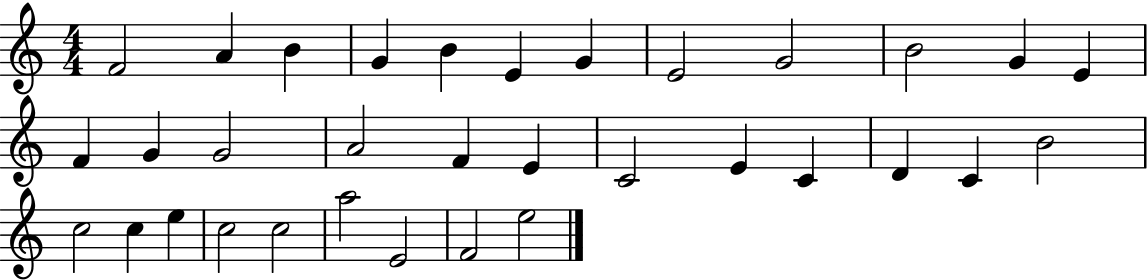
X:1
T:
M:4/4
L:1/8
K:C
F4 A2 B2 | G2 B2 E2 G2 | E4 G4 | B4 G2 E2 |
F2 G2 G4 | A4 F2 E2 | C4 E2 C2 | D2 C2 B4 |
c4 c2 e2 | c4 c4 | a4 E4 | F4 e4 |]